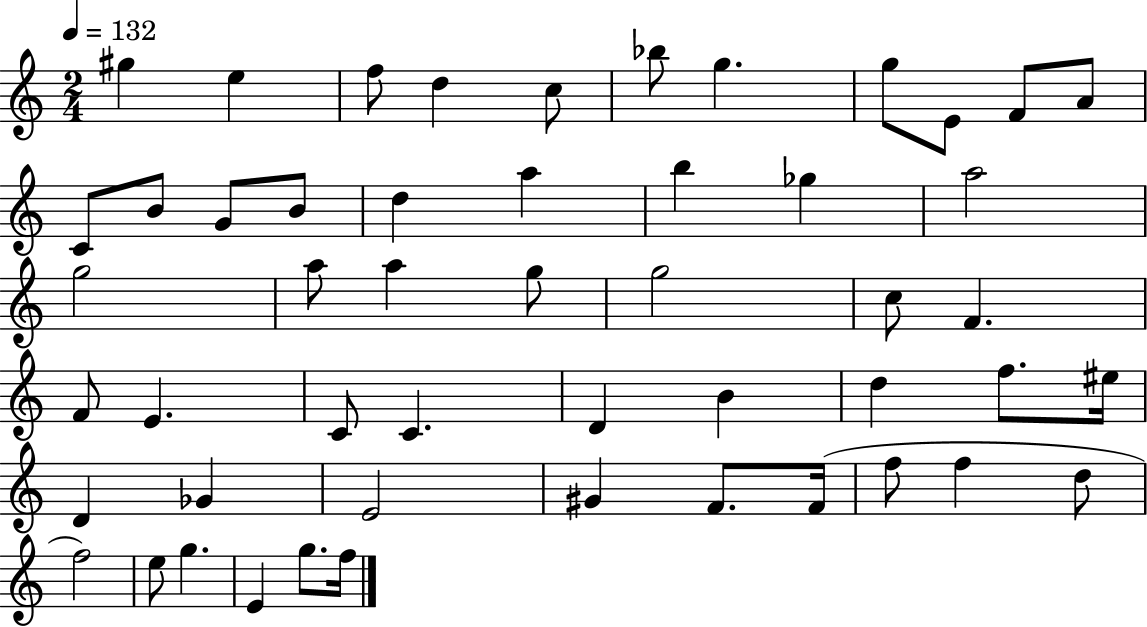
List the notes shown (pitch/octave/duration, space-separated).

G#5/q E5/q F5/e D5/q C5/e Bb5/e G5/q. G5/e E4/e F4/e A4/e C4/e B4/e G4/e B4/e D5/q A5/q B5/q Gb5/q A5/h G5/h A5/e A5/q G5/e G5/h C5/e F4/q. F4/e E4/q. C4/e C4/q. D4/q B4/q D5/q F5/e. E#5/s D4/q Gb4/q E4/h G#4/q F4/e. F4/s F5/e F5/q D5/e F5/h E5/e G5/q. E4/q G5/e. F5/s